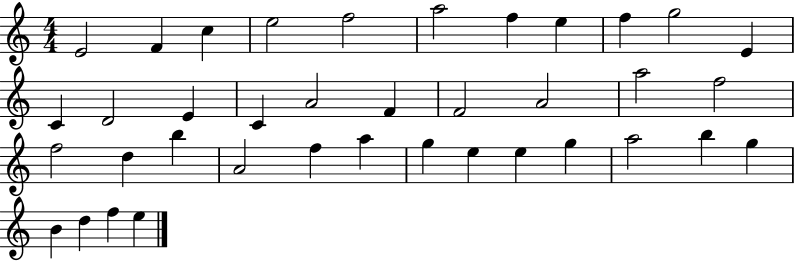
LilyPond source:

{
  \clef treble
  \numericTimeSignature
  \time 4/4
  \key c \major
  e'2 f'4 c''4 | e''2 f''2 | a''2 f''4 e''4 | f''4 g''2 e'4 | \break c'4 d'2 e'4 | c'4 a'2 f'4 | f'2 a'2 | a''2 f''2 | \break f''2 d''4 b''4 | a'2 f''4 a''4 | g''4 e''4 e''4 g''4 | a''2 b''4 g''4 | \break b'4 d''4 f''4 e''4 | \bar "|."
}